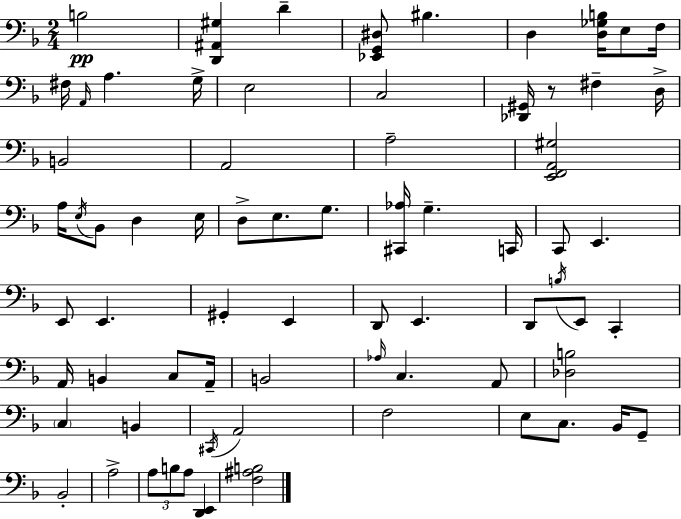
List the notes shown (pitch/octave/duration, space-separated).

B3/h [D2,A#2,G#3]/q D4/q [Eb2,G2,D#3]/e B#3/q. D3/q [D3,Gb3,B3]/s E3/e F3/s F#3/s {A2/s} A3/q. G3/s E3/h C3/h [Db2,G#2]/s R/e F#3/q D3/s B2/h A2/h A3/h [E2,F2,A2,G#3]/h A3/s {E3/s} Bb2/e D3/q E3/s D3/e E3/e. G3/e. [C#2,Ab3]/s G3/q. C2/s C2/e E2/q. E2/e E2/q. G#2/q E2/q D2/e E2/q. D2/e {B3/s} E2/e C2/q A2/s B2/q C3/e A2/s B2/h {Ab3/s} C3/q. A2/e [Db3,B3]/h C3/q B2/q {C#2/s} A2/h F3/h E3/e C3/e. Bb2/s G2/e Bb2/h A3/h 3(A3/e B3/e A3/e) [D2,E2]/q [F3,A#3,B3]/h